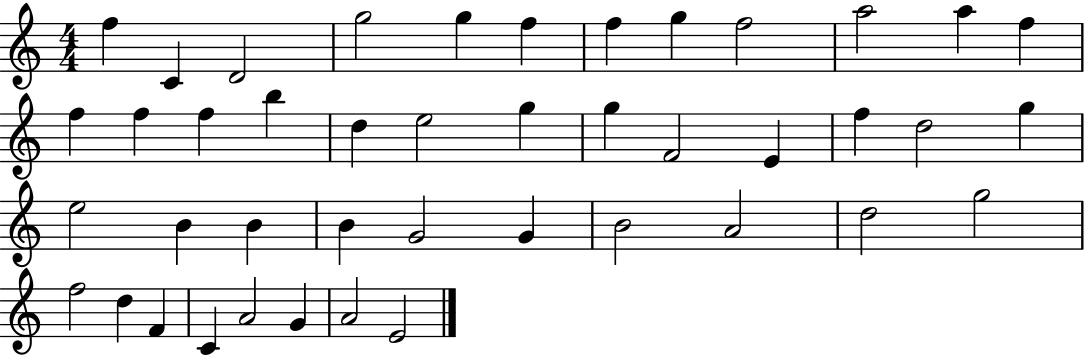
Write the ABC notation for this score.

X:1
T:
M:4/4
L:1/8
K:C
f2 C2 D4 | g4 g2 f2 | f2 g2 f4 | a4 a2 f2 |
f2 f2 f2 b2 | d2 e4 g2 | g2 F4 E2 | f2 d4 g2 |
e4 B2 B2 | B2 G4 G2 | B4 A4 | d4 g4 |
f4 d2 F2 | C2 A4 G2 | A4 E4 |]